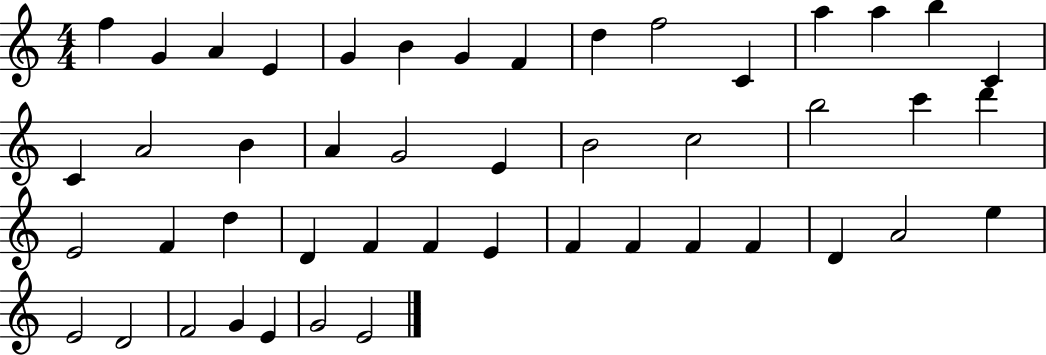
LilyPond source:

{
  \clef treble
  \numericTimeSignature
  \time 4/4
  \key c \major
  f''4 g'4 a'4 e'4 | g'4 b'4 g'4 f'4 | d''4 f''2 c'4 | a''4 a''4 b''4 c'4 | \break c'4 a'2 b'4 | a'4 g'2 e'4 | b'2 c''2 | b''2 c'''4 d'''4 | \break e'2 f'4 d''4 | d'4 f'4 f'4 e'4 | f'4 f'4 f'4 f'4 | d'4 a'2 e''4 | \break e'2 d'2 | f'2 g'4 e'4 | g'2 e'2 | \bar "|."
}